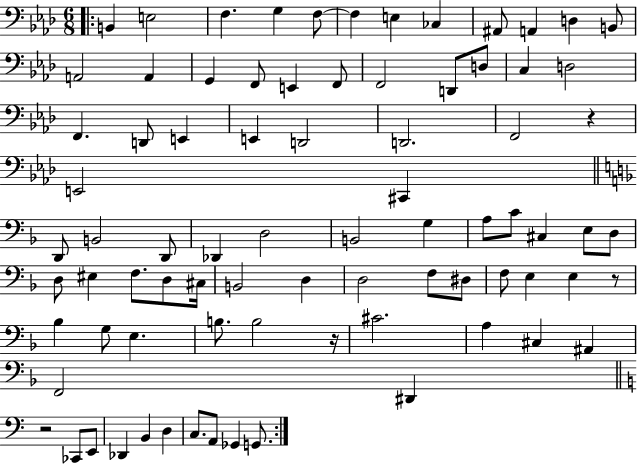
B2/q E3/h F3/q. G3/q F3/e F3/q E3/q Cb3/q A#2/e A2/q D3/q B2/e A2/h A2/q G2/q F2/e E2/q F2/e F2/h D2/e D3/e C3/q D3/h F2/q. D2/e E2/q E2/q D2/h D2/h. F2/h R/q E2/h C#2/q D2/e B2/h D2/e Db2/q D3/h B2/h G3/q A3/e C4/e C#3/q E3/e D3/e D3/e E#3/q F3/e. D3/e C#3/s B2/h D3/q D3/h F3/e D#3/e F3/e E3/q E3/q R/e Bb3/q G3/e E3/q. B3/e. B3/h R/s C#4/h. A3/q C#3/q A#2/q F2/h D#2/q R/h Cb2/e E2/e Db2/q B2/q D3/q C3/e. A2/e Gb2/q G2/e.